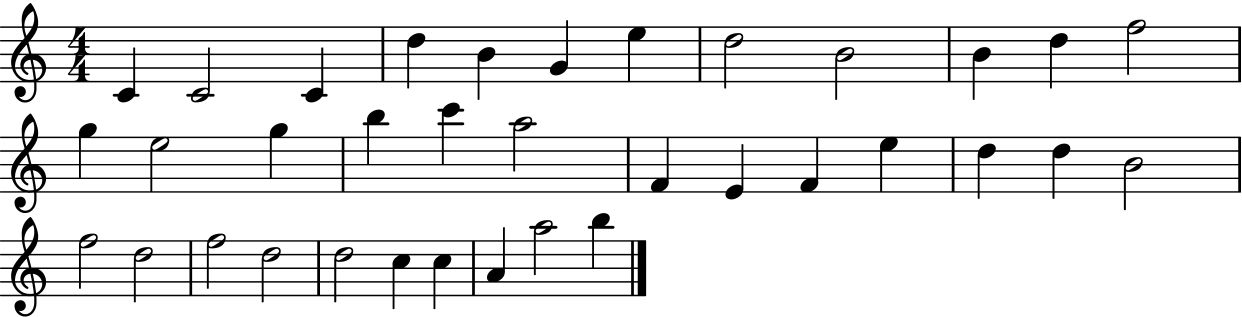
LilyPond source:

{
  \clef treble
  \numericTimeSignature
  \time 4/4
  \key c \major
  c'4 c'2 c'4 | d''4 b'4 g'4 e''4 | d''2 b'2 | b'4 d''4 f''2 | \break g''4 e''2 g''4 | b''4 c'''4 a''2 | f'4 e'4 f'4 e''4 | d''4 d''4 b'2 | \break f''2 d''2 | f''2 d''2 | d''2 c''4 c''4 | a'4 a''2 b''4 | \break \bar "|."
}